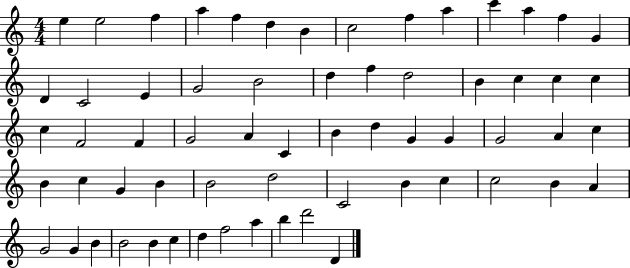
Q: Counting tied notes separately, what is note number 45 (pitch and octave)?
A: D5